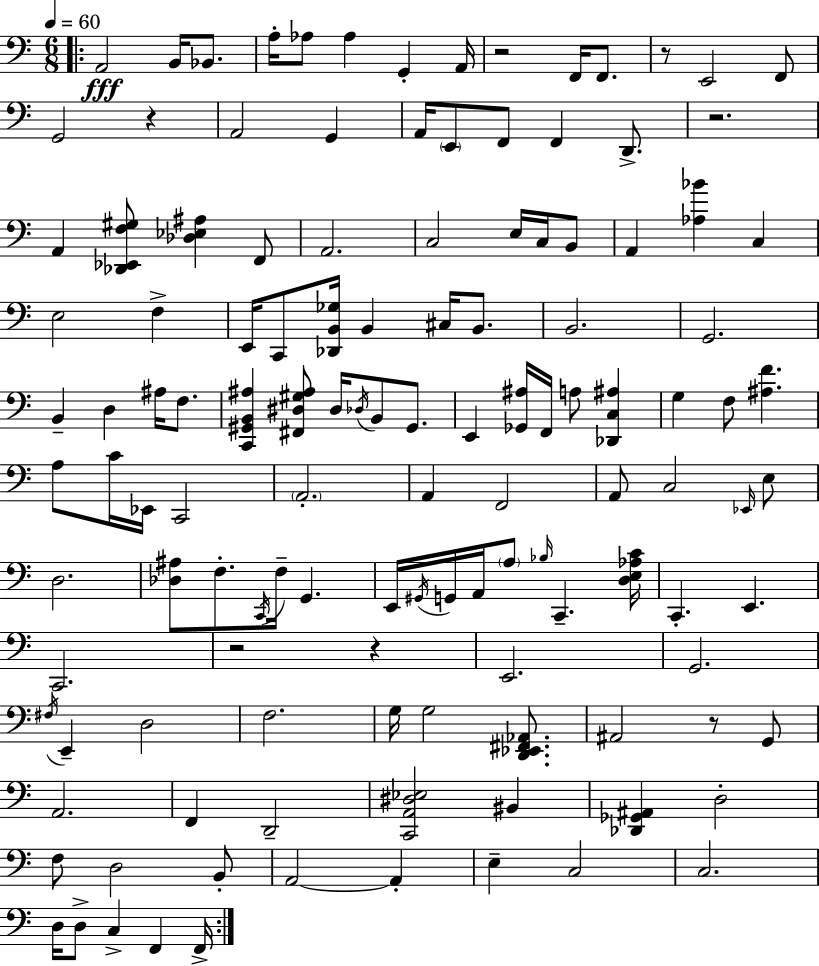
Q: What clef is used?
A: bass